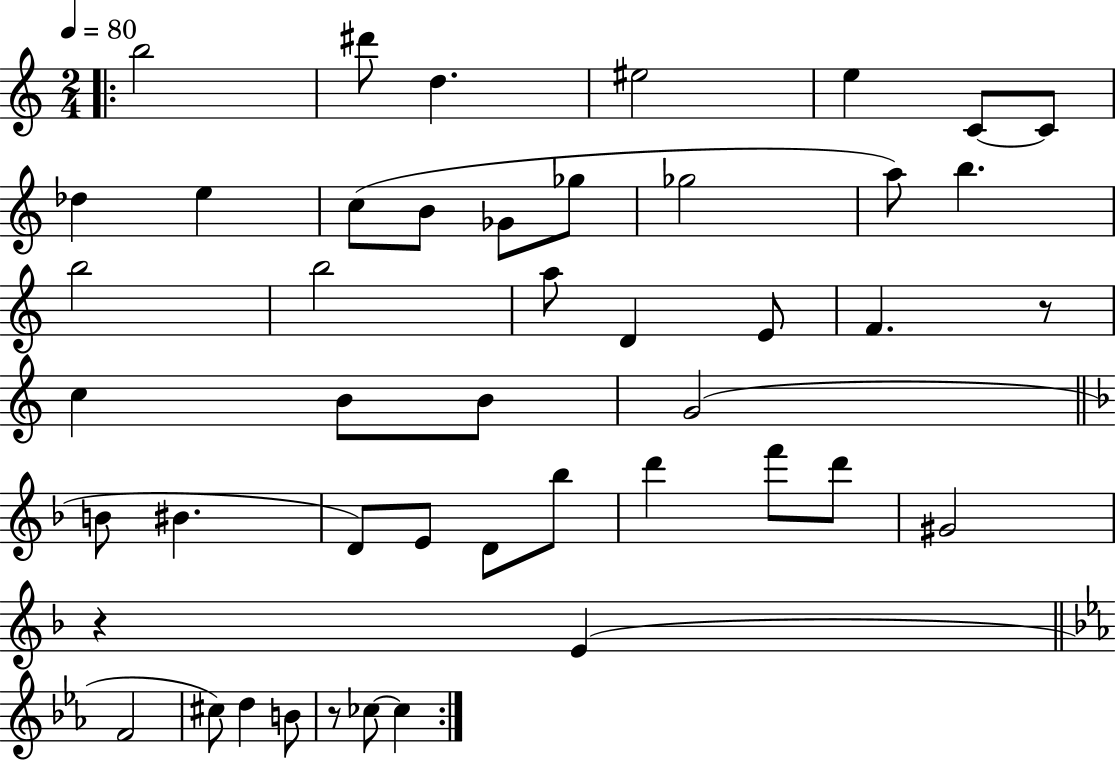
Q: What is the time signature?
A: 2/4